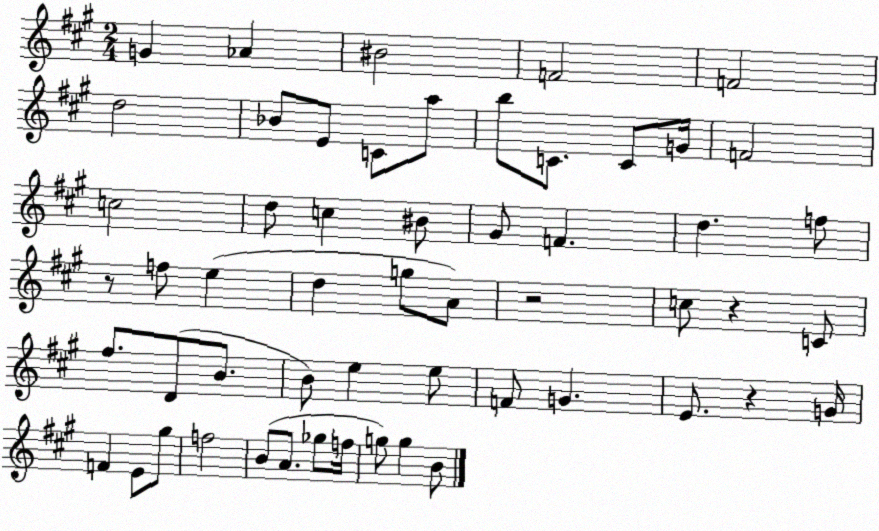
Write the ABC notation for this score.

X:1
T:
M:2/4
L:1/8
K:A
=G2 _A2 | ^B4 | =F4 | =F4 |
d4 | _B E =C a | b =C3/2 =C =G/2 | =F4 |
=c4 | d =c2 ^B | G =F3 | d3 =f |
z =f (e2 | d2 =g A) | z4 | =c z2 =C |
f3/2 (D B3/2 | B) e2 e | =F =G3 | E3/2 z2 =G/2 |
=F2 E g | =f4 | (B A3/2 _g =f/2 | =g) =g2 B |]